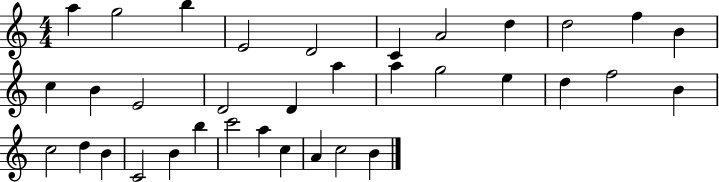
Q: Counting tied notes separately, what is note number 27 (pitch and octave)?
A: C4